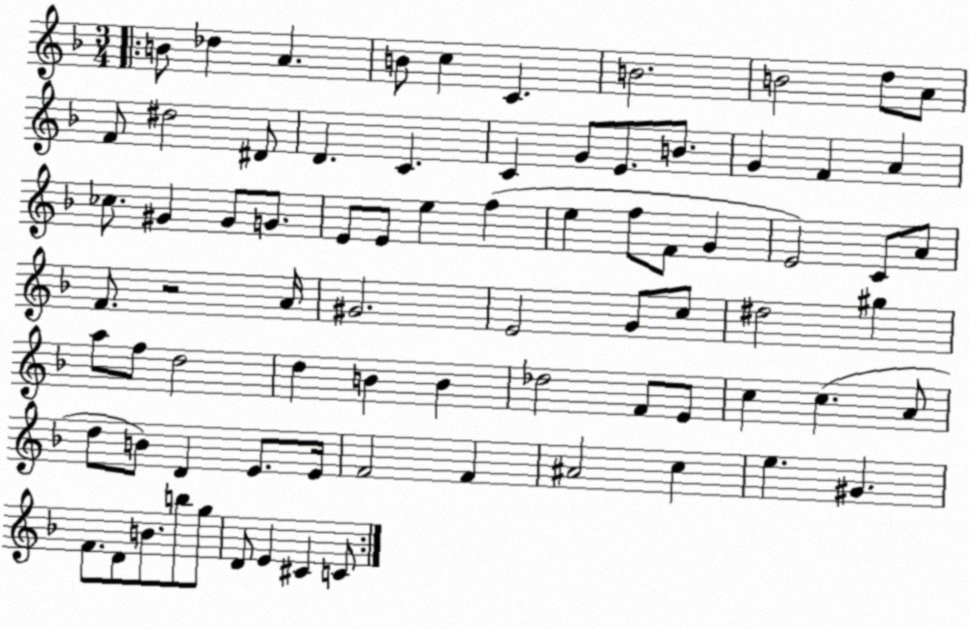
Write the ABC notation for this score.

X:1
T:
M:3/4
L:1/8
K:F
|: =B _d2 A3 | =B c2 C3 | =B6 | =B4 d A |
F ^d4 ^D | D3 C3 | C2 G E3/2 =B3/2 | G2 F2 A2 |
_c3/2 ^G2 ^G =G3/2 | E E e2 (f2 | e2 f F G2 | E4) C A |
F3/2 z4 A/2 | ^G6 | E4 G c | ^d4 ^g2 |
a f d4 | d2 =B2 =B2 | _d4 F E | c2 (c3 A |
d =B) D2 E3/2 E/2 | F4 F2 | ^A4 c2 | e3 ^G3 |
F3/2 D =B3/2 =b g | D E2 ^C2 =C :|